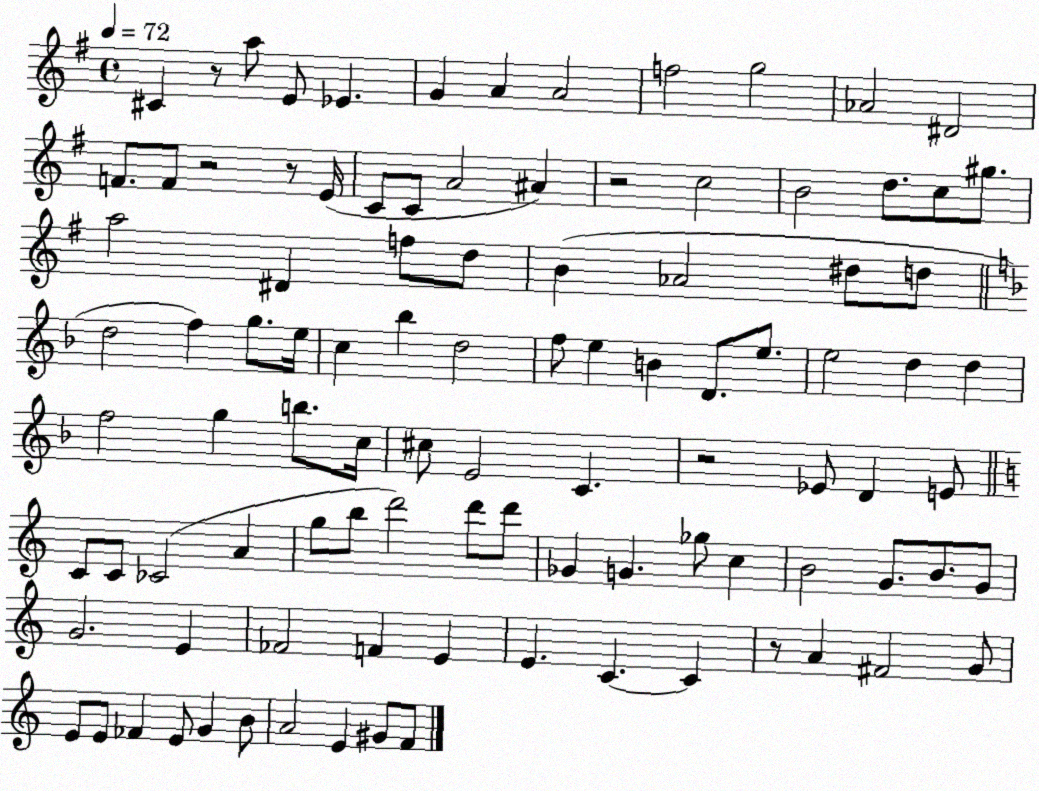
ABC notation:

X:1
T:
M:C
L:1/8
Q:1/4=72
K:G
^C2 z a E _E3 | G2 A2 A4 | =f4 g4 | _A4 ^D4 |
=F3/2 =F z4 z (E/2 | C C A4 ^A2) | z4 c4 | B4 d3/2 c ^g3/2 |
a4 ^D2 =f =d | (B2 _A4 ^d =d ||
K:Dm
d4 f2) g3/2 e/2 | c2 b2 d4 | f e2 =B2 D3/2 e3/2 | e4 d2 d2 |
f4 g2 =b3/2 c/2 | ^c E4 =C3 | z4 _E D2 =E ||
K:C
C C (_C4 A2 | g b d'4) d' d' | _G2 =G3 _g c2 | B4 G3/2 B3/2 G |
G6 E2 | _F4 =F2 E2 | E3 C3- C2 | z A2 ^F4 G |
E E _F2 E G2 B | A4 E2 ^G F |]